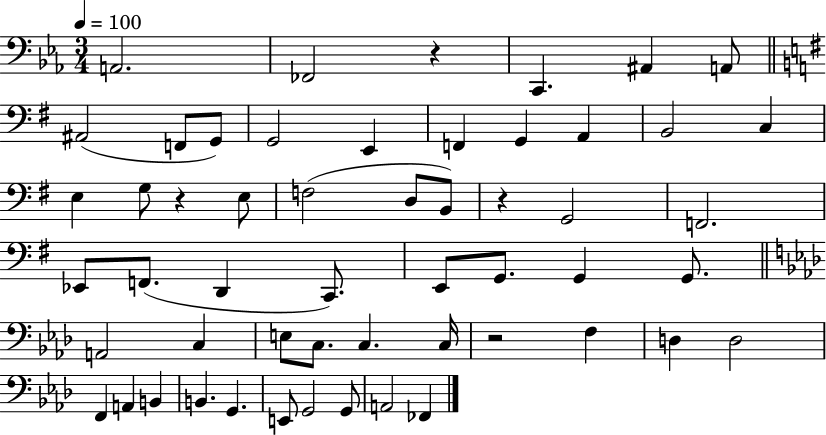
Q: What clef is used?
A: bass